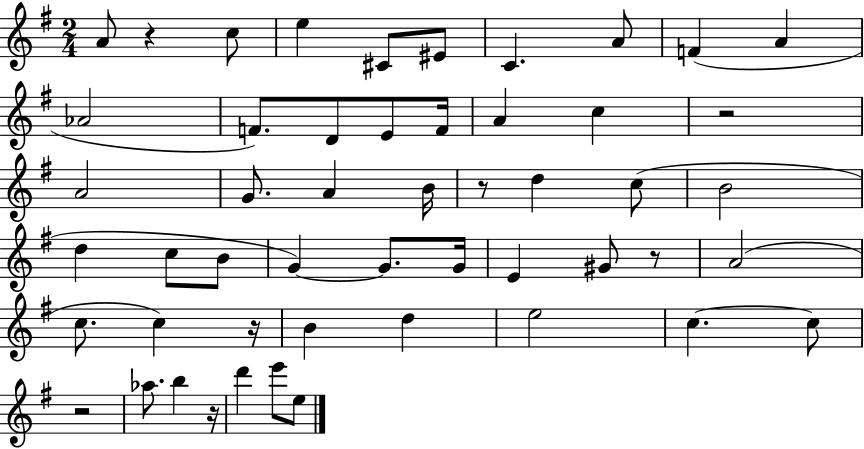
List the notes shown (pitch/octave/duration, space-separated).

A4/e R/q C5/e E5/q C#4/e E#4/e C4/q. A4/e F4/q A4/q Ab4/h F4/e. D4/e E4/e F4/s A4/q C5/q R/h A4/h G4/e. A4/q B4/s R/e D5/q C5/e B4/h D5/q C5/e B4/e G4/q G4/e. G4/s E4/q G#4/e R/e A4/h C5/e. C5/q R/s B4/q D5/q E5/h C5/q. C5/e R/h Ab5/e. B5/q R/s D6/q E6/e E5/e